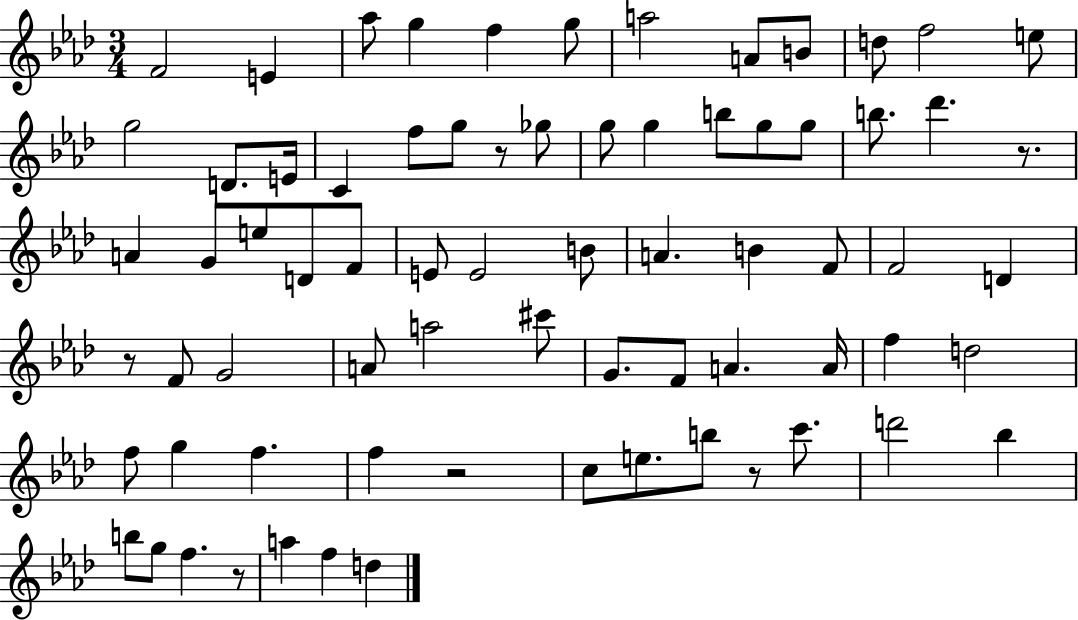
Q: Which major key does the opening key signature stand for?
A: Ab major